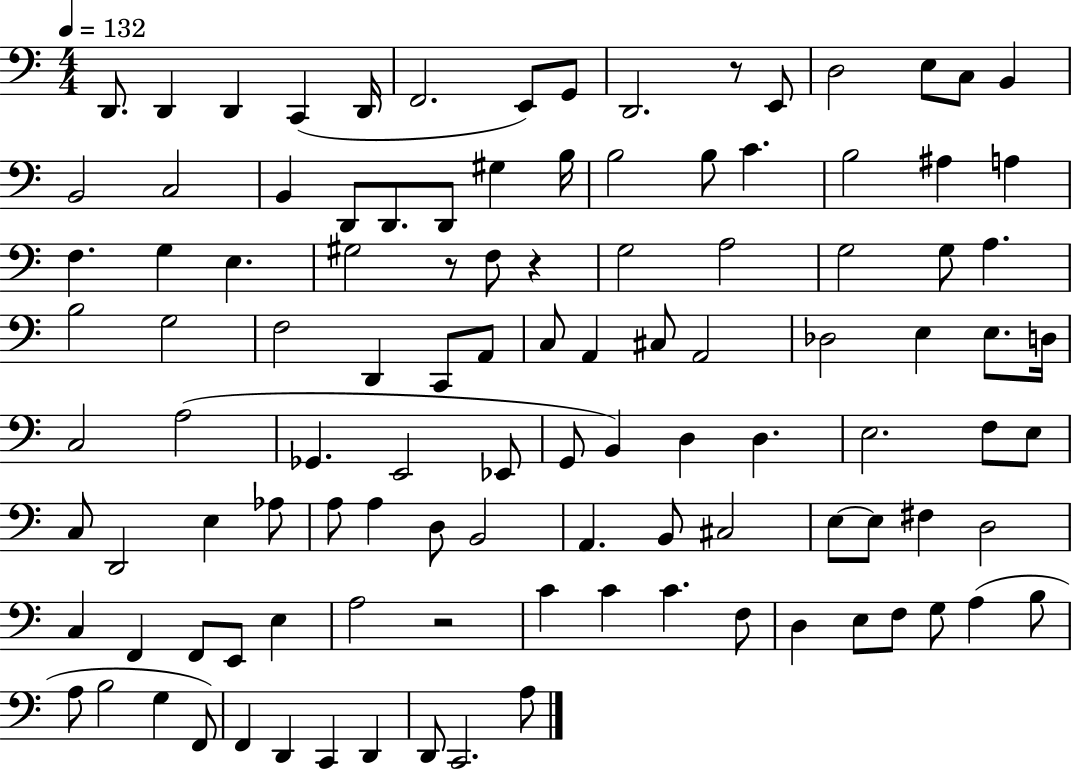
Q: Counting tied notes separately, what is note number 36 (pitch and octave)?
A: G3